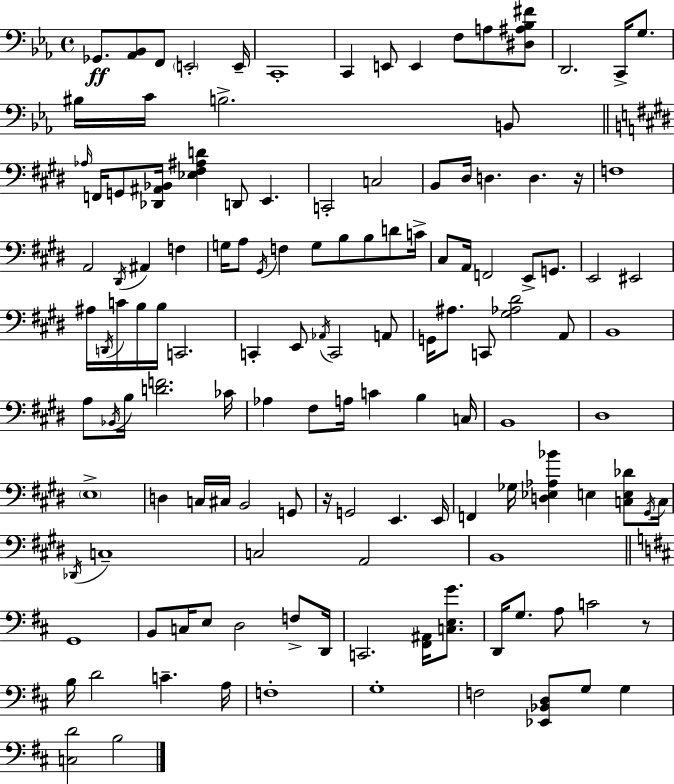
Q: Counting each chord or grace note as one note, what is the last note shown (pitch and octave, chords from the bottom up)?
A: B3